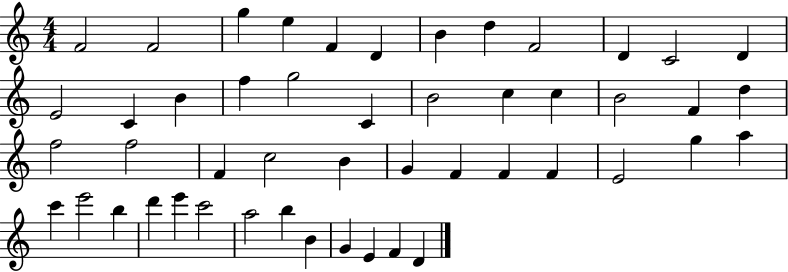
F4/h F4/h G5/q E5/q F4/q D4/q B4/q D5/q F4/h D4/q C4/h D4/q E4/h C4/q B4/q F5/q G5/h C4/q B4/h C5/q C5/q B4/h F4/q D5/q F5/h F5/h F4/q C5/h B4/q G4/q F4/q F4/q F4/q E4/h G5/q A5/q C6/q E6/h B5/q D6/q E6/q C6/h A5/h B5/q B4/q G4/q E4/q F4/q D4/q